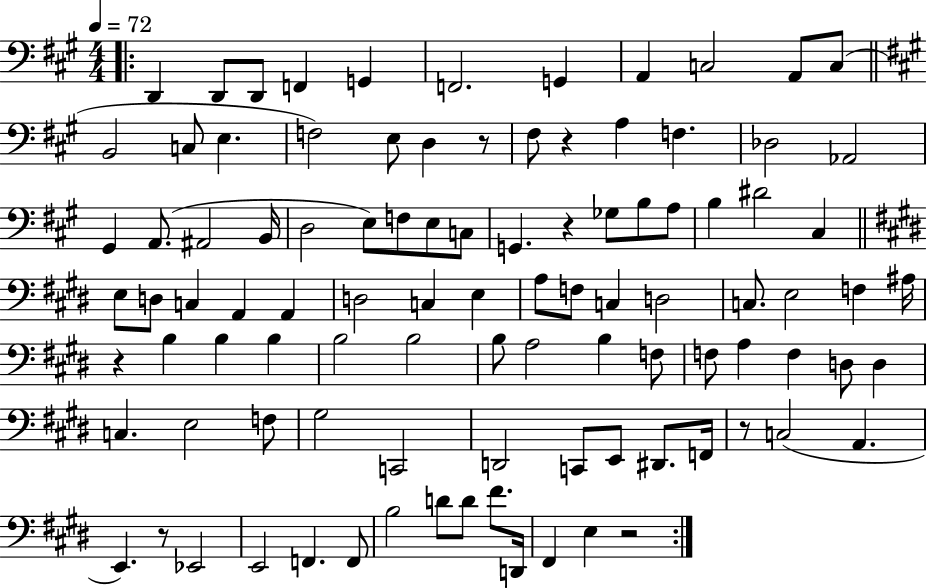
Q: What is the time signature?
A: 4/4